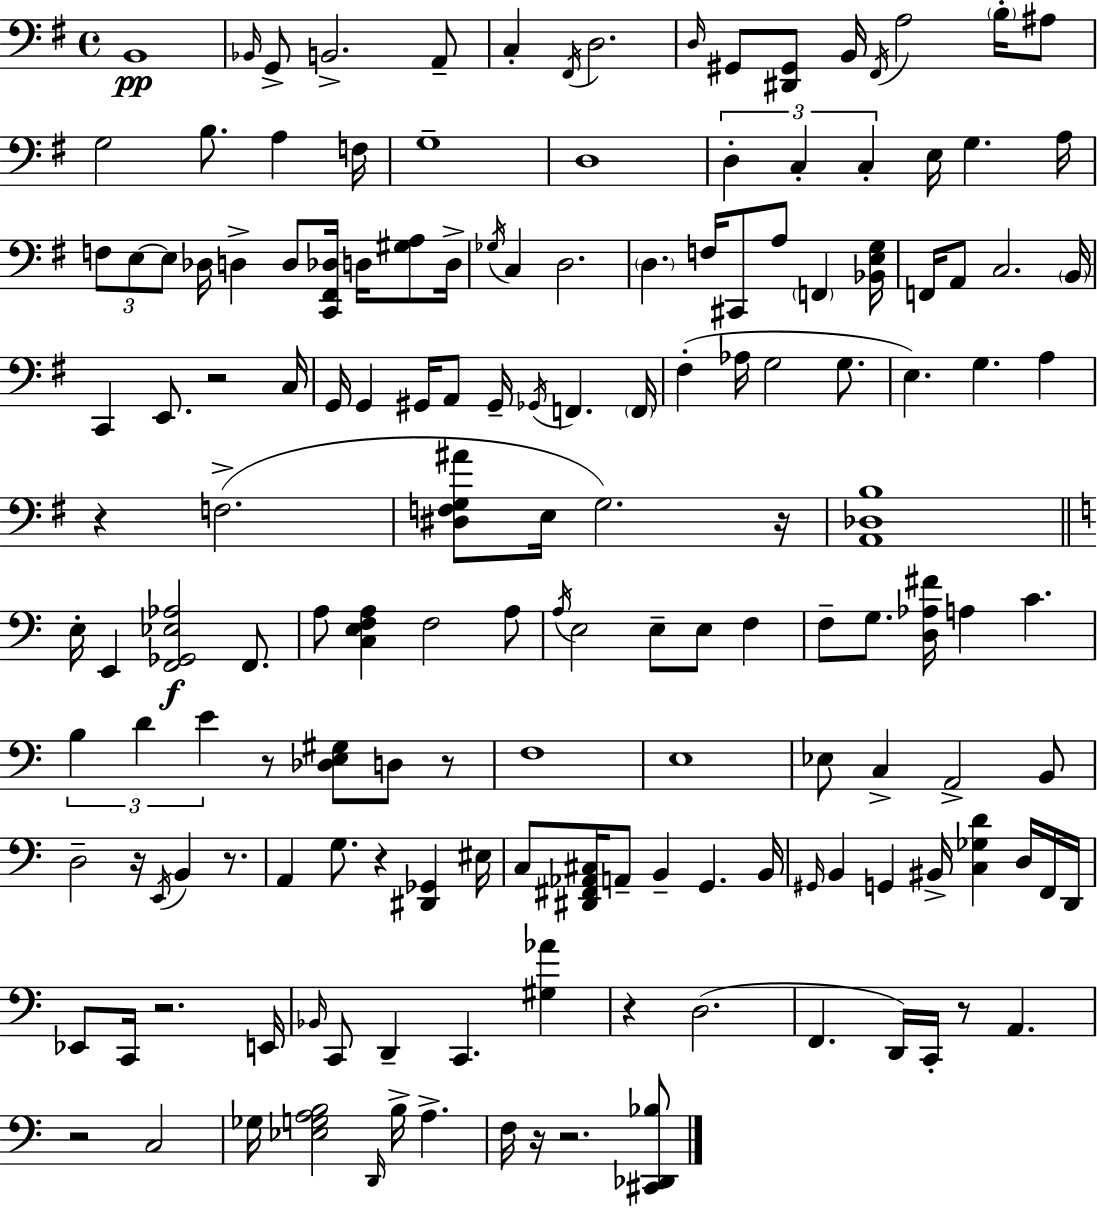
{
  \clef bass
  \time 4/4
  \defaultTimeSignature
  \key e \minor
  b,1\pp | \grace { bes,16 } g,8-> b,2.-> a,8-- | c4-. \acciaccatura { fis,16 } d2. | \grace { d16 } gis,8 <dis, gis,>8 b,16 \acciaccatura { fis,16 } a2 \parenthesize b16-. ais8 | \break g2 b8. a4 f16 | g1-- | d1 | \tuplet 3/2 { d4-. c4-. c4-. } e16 g4. a16 | \break \tuplet 3/2 { f8 e8~ e8 } des16 d4-> d8 <c, fis, des>16 d16 <gis a>8 d16-> | \acciaccatura { ges16 } c4 d2. | \parenthesize d4. f16 cis,8 a8 \parenthesize f,4 <bes, e g>16 | f,16 a,8 c2. \parenthesize b,16 | \break c,4 e,8. r2 c16 | g,16 g,4 gis,16 a,8 gis,16-- \acciaccatura { ges,16 } f,4. \parenthesize f,16 | fis4-.( aes16 g2 g8. | e4.) g4. a4 | \break r4 f2.->( | <dis f g ais'>8 e16 g2.) r16 | <a, des b>1 | \bar "||" \break \key a \minor e16-. e,4 <f, ges, ees aes>2\f f,8. | a8 <c e f a>4 f2 a8 | \acciaccatura { a16 } e2 e8-- e8 f4 | f8-- g8. <d aes fis'>16 a4 c'4. | \break \tuplet 3/2 { b4 d'4 e'4 } r8 <des e gis>8 d8 r8 | f1 | e1 | ees8 c4-> a,2-> b,8 | \break d2-- r16 \acciaccatura { e,16 } b,4 r8. | a,4 g8. r4 <dis, ges,>4 eis16 | c8 <dis, fis, aes, cis>16 a,8-- b,4-- g,4. b,16 | \grace { gis,16 } b,4 g,4 bis,16-> <c ges d'>4 d16 f,16 d,16 | \break ees,8 c,16 r2. e,16 | \grace { bes,16 } c,8 d,4-- c,4. <gis aes'>4 | r4 d2.( | f,4. d,16) c,16-. r8 a,4. | \break r2 c2 | ges16 <ees g a b>2 \grace { d,16 } b16-> a4.-> | f16 r16 r2. <cis, des, bes>8 | \bar "|."
}